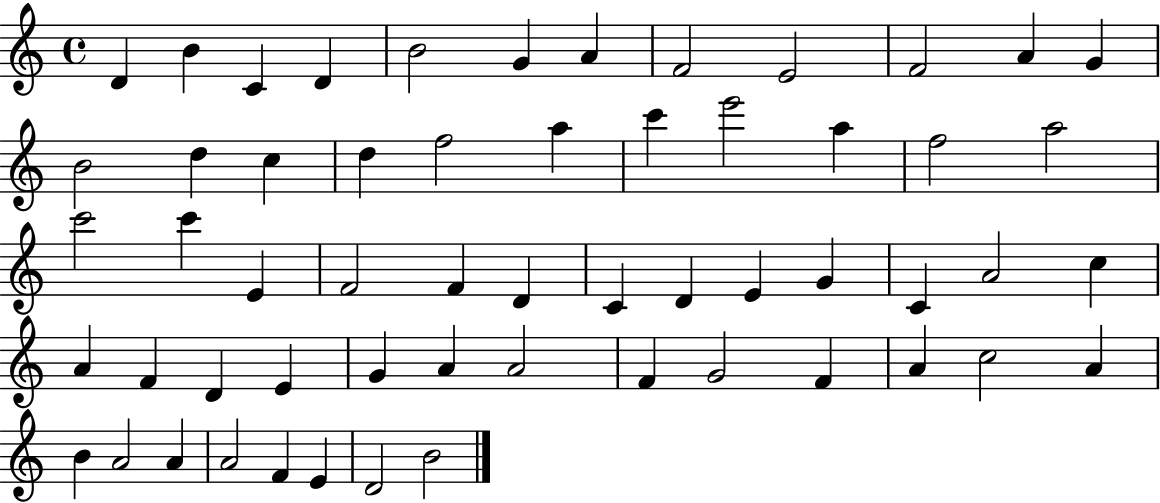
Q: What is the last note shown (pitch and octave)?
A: B4